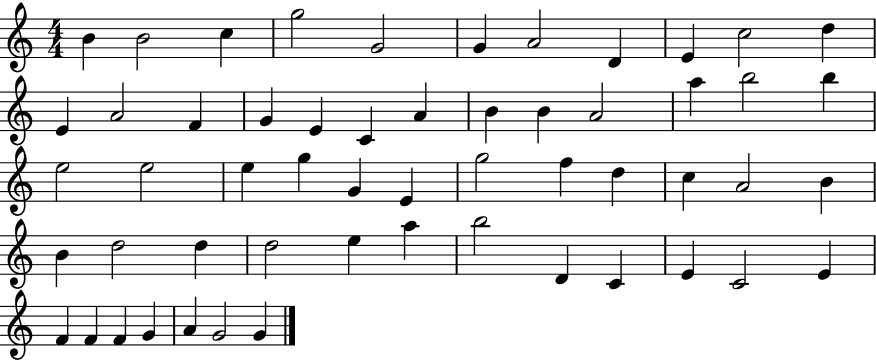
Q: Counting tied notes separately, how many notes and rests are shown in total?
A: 55